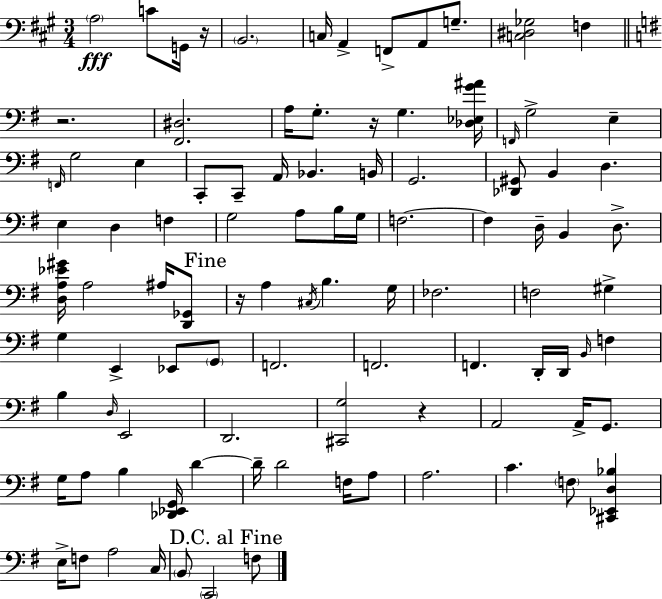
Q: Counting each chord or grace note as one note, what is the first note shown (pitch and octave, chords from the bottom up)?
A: A3